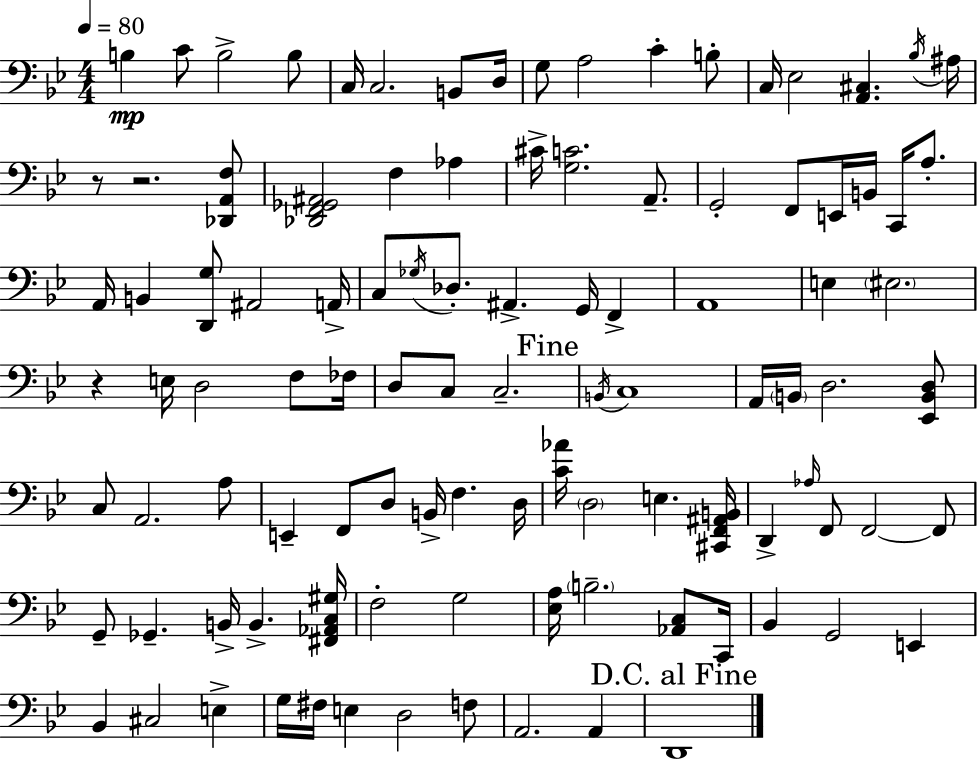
X:1
T:
M:4/4
L:1/8
Q:1/4=80
K:Gm clef=bass
!mp!=B,2 C !accent!=B,4 =B, | C,/2 C,6 =B,, D,/2 | G, A,4 .C2 .=B, | C,/2 E,4 [A,,^C,]3 {/B,/2} ^A,/2 |
z z6 [_D,,A,,F,] | [_D,,F,,_G,,^A,,]4 F,2 _A,2 | !accent!^C/2 [G,=C]6 !tenuto!A,,3/2 | .G,,4 F,, =E,,/2 =B,,/2 C,,/2 .A,3/2 |
A,,/2 =B,,2 [D,,G,] ^A,,4 !accent!=A,,/2 | C, {/_G,/2} ._D,3/2 !accent!^A,,3 =G,,/2 !accent!F,,2 | A,,8 | =E,2 ^E,6 |
z2 =E,/2 D,4 F, _F,/2 | D, C, !tenuto!C,6 "^Fine"| {/=B,,/2} C,8 | A,,/2 =B,,/2 D,6 [E,,=B,,D,] |
C, A,,6 A, | !tenuto!=E,,2 F,, D, !accent!=B,,/2 F,3 D,/2 | [C_A]/2 D,4 =E,3 [^C,,F,,^A,,=B,,]/2 | !accent!D,,2 {_A,/2} F,, F,,4- F,, |
!tenuto!G,, !tenuto!_G,,3 !accent!=B,,/2 !accent!=B,,3 [^F,,_A,,C,^G,]/2 | .F,4 G,4 | [E,A,]/2 !tenuto!=B,6 [_A,,C,] C,,/2 | B,,2 G,,4 =E,,2 |
B,,2 ^C,4 !accent!=E,2 | G,/2 ^F,/2 =E,2 D,4 =F, | A,,6 A,,2 | D,,8 "^D.C. al Fine"|]